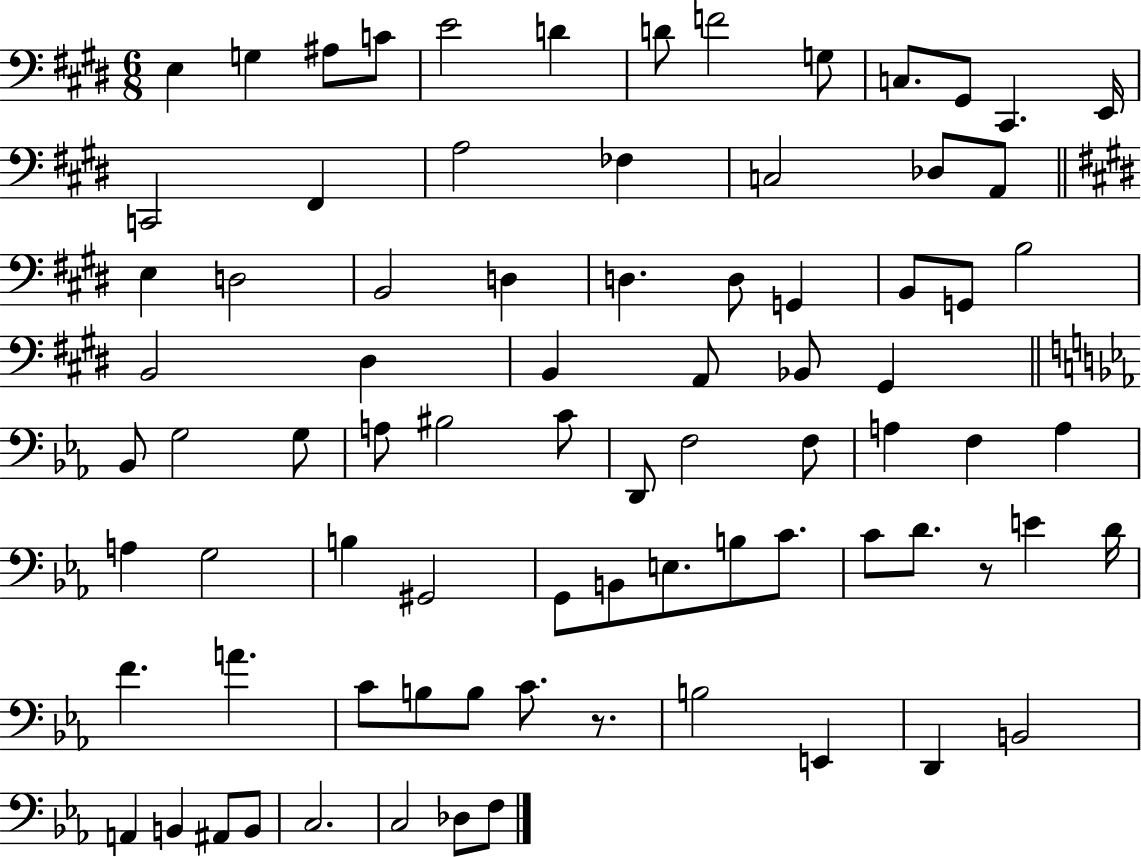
{
  \clef bass
  \numericTimeSignature
  \time 6/8
  \key e \major
  e4 g4 ais8 c'8 | e'2 d'4 | d'8 f'2 g8 | c8. gis,8 cis,4. e,16 | \break c,2 fis,4 | a2 fes4 | c2 des8 a,8 | \bar "||" \break \key e \major e4 d2 | b,2 d4 | d4. d8 g,4 | b,8 g,8 b2 | \break b,2 dis4 | b,4 a,8 bes,8 gis,4 | \bar "||" \break \key ees \major bes,8 g2 g8 | a8 bis2 c'8 | d,8 f2 f8 | a4 f4 a4 | \break a4 g2 | b4 gis,2 | g,8 b,8 e8. b8 c'8. | c'8 d'8. r8 e'4 d'16 | \break f'4. a'4. | c'8 b8 b8 c'8. r8. | b2 e,4 | d,4 b,2 | \break a,4 b,4 ais,8 b,8 | c2. | c2 des8 f8 | \bar "|."
}